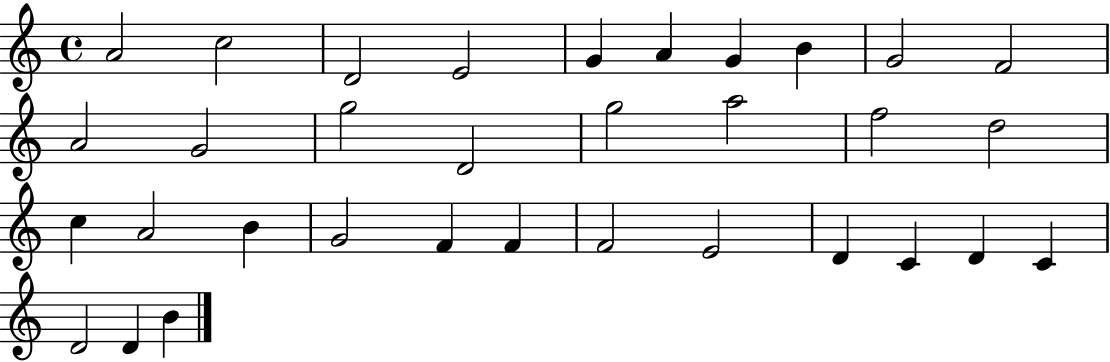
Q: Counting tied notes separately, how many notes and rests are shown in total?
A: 33